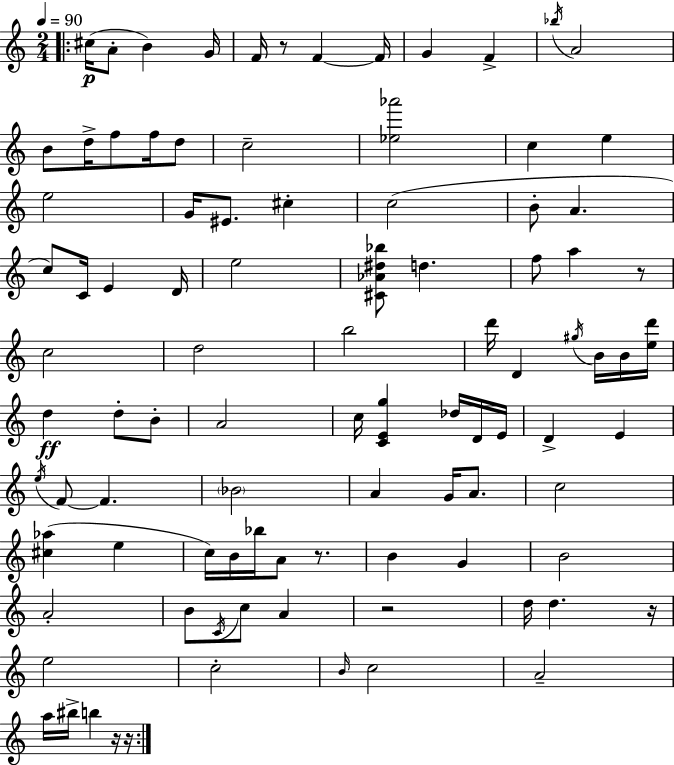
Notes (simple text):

C#5/s A4/e B4/q G4/s F4/s R/e F4/q F4/s G4/q F4/q {Bb5/s} A4/h B4/e D5/s F5/e F5/s D5/e C5/h [Eb5,Ab6]/h C5/q E5/q E5/h G4/s E#4/e. C#5/q C5/h B4/e A4/q. C5/e C4/s E4/q D4/s E5/h [C#4,Ab4,D#5,Bb5]/e D5/q. F5/e A5/q R/e C5/h D5/h B5/h D6/s D4/q {G#5/s} B4/s B4/s [E5,D6]/s D5/q D5/e B4/e A4/h C5/s [C4,E4,G5]/q Db5/s D4/s E4/s D4/q E4/q {E5/s} F4/e F4/q. Bb4/h A4/q G4/s A4/e. C5/h [C#5,Ab5]/q E5/q C5/s B4/s Bb5/s A4/e R/e. B4/q G4/q B4/h A4/h B4/e {C4/s} C5/e A4/q R/h D5/s D5/q. R/s E5/h C5/h {B4/s} C5/h A4/h A5/s B#5/s B5/q R/s R/s